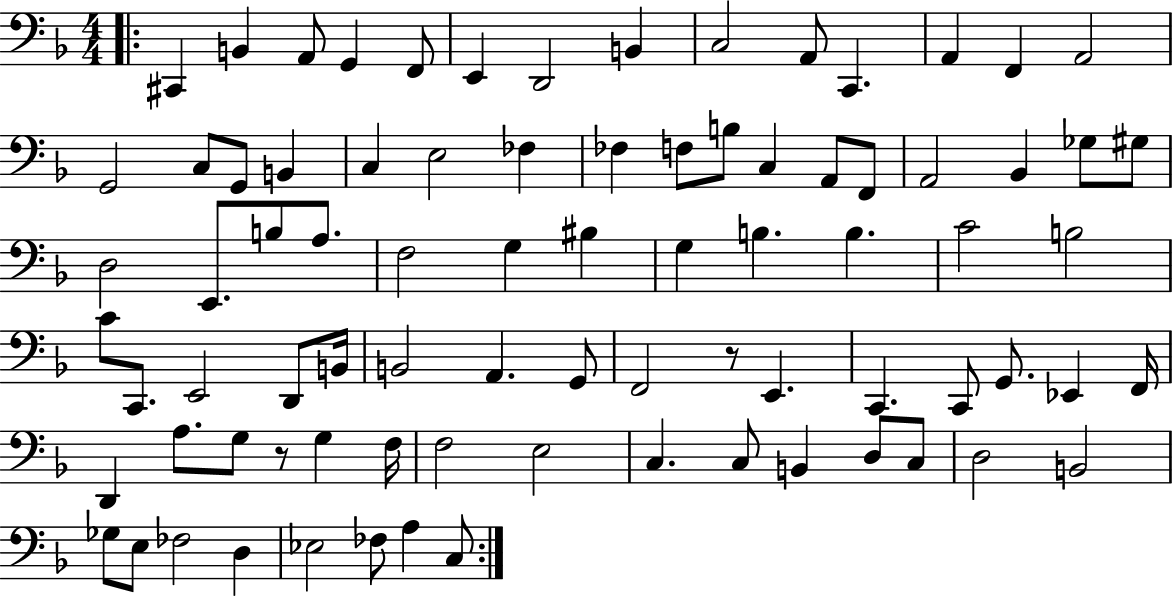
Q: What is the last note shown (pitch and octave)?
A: C3